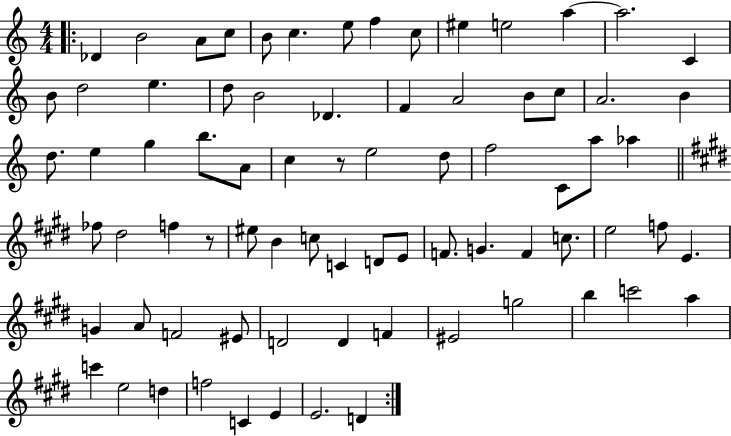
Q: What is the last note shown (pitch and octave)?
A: D4